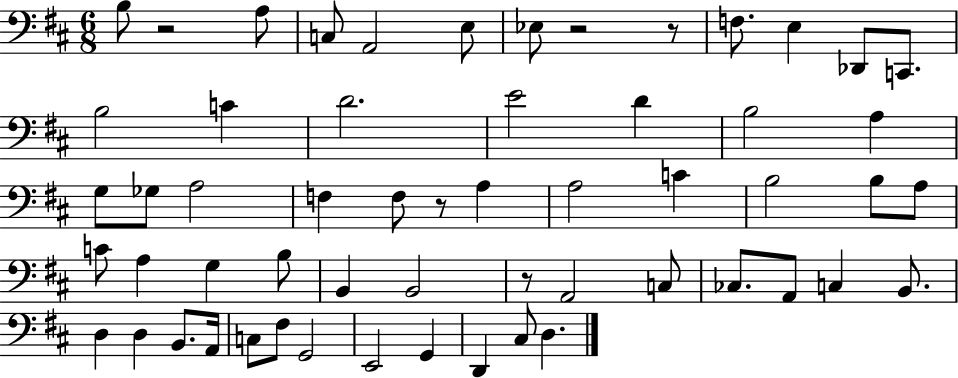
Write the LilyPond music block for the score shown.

{
  \clef bass
  \numericTimeSignature
  \time 6/8
  \key d \major
  b8 r2 a8 | c8 a,2 e8 | ees8 r2 r8 | f8. e4 des,8 c,8. | \break b2 c'4 | d'2. | e'2 d'4 | b2 a4 | \break g8 ges8 a2 | f4 f8 r8 a4 | a2 c'4 | b2 b8 a8 | \break c'8 a4 g4 b8 | b,4 b,2 | r8 a,2 c8 | ces8. a,8 c4 b,8. | \break d4 d4 b,8. a,16 | c8 fis8 g,2 | e,2 g,4 | d,4 cis8 d4. | \break \bar "|."
}